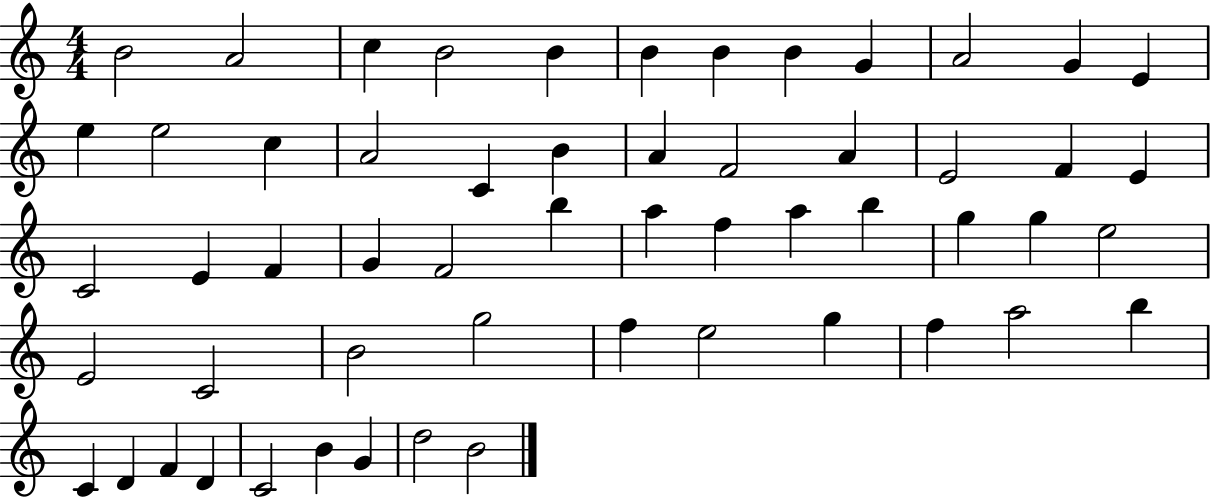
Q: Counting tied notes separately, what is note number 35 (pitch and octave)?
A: G5